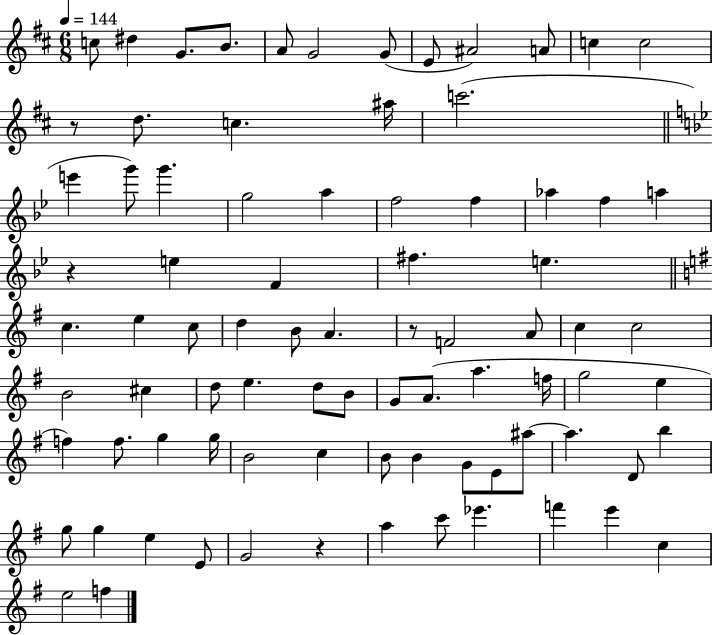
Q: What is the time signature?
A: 6/8